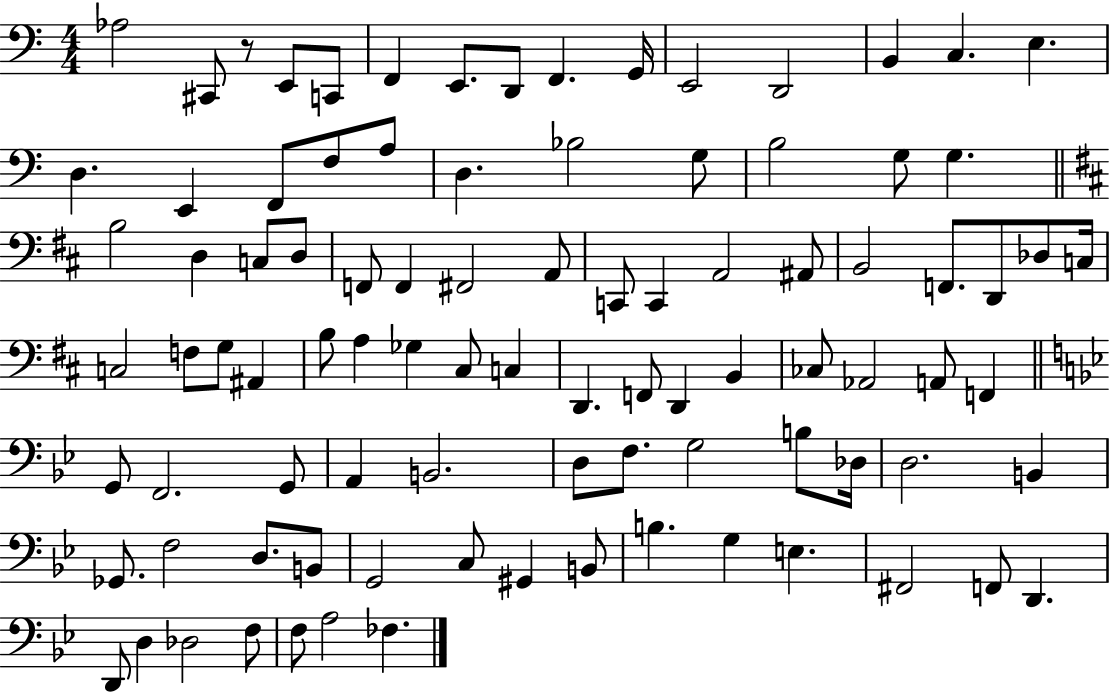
Ab3/h C#2/e R/e E2/e C2/e F2/q E2/e. D2/e F2/q. G2/s E2/h D2/h B2/q C3/q. E3/q. D3/q. E2/q F2/e F3/e A3/e D3/q. Bb3/h G3/e B3/h G3/e G3/q. B3/h D3/q C3/e D3/e F2/e F2/q F#2/h A2/e C2/e C2/q A2/h A#2/e B2/h F2/e. D2/e Db3/e C3/s C3/h F3/e G3/e A#2/q B3/e A3/q Gb3/q C#3/e C3/q D2/q. F2/e D2/q B2/q Cb3/e Ab2/h A2/e F2/q G2/e F2/h. G2/e A2/q B2/h. D3/e F3/e. G3/h B3/e Db3/s D3/h. B2/q Gb2/e. F3/h D3/e. B2/e G2/h C3/e G#2/q B2/e B3/q. G3/q E3/q. F#2/h F2/e D2/q. D2/e D3/q Db3/h F3/e F3/e A3/h Fb3/q.